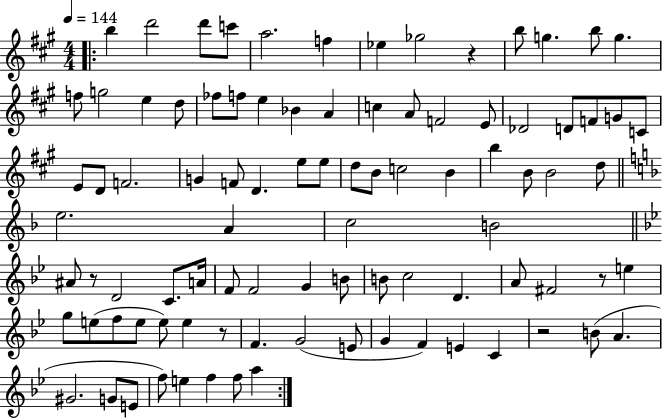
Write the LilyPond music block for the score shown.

{
  \clef treble
  \numericTimeSignature
  \time 4/4
  \key a \major
  \tempo 4 = 144
  \repeat volta 2 { \bar ".|:" b''4 d'''2 d'''8 c'''8 | a''2. f''4 | ees''4 ges''2 r4 | b''8 g''4. b''8 g''4. | \break f''8 g''2 e''4 d''8 | fes''8 f''8 e''4 bes'4 a'4 | c''4 a'8 f'2 e'8 | des'2 d'8 f'8 g'8 c'8 | \break e'8 d'8 f'2. | g'4 f'8 d'4. e''8 e''8 | d''8 b'8 c''2 b'4 | b''4 b'8 b'2 d''8 | \break \bar "||" \break \key f \major e''2. a'4 | c''2 b'2 | \bar "||" \break \key bes \major ais'8 r8 d'2 c'8. a'16 | f'8 f'2 g'4 b'8 | b'8 c''2 d'4. | a'8 fis'2 r8 e''4 | \break g''8 e''8( f''8 e''8 e''8) e''4 r8 | f'4. g'2( e'8 | g'4 f'4) e'4 c'4 | r2 b'8( a'4. | \break gis'2. g'8 e'8 | f''8) e''4 f''4 f''8 a''4 | }
}